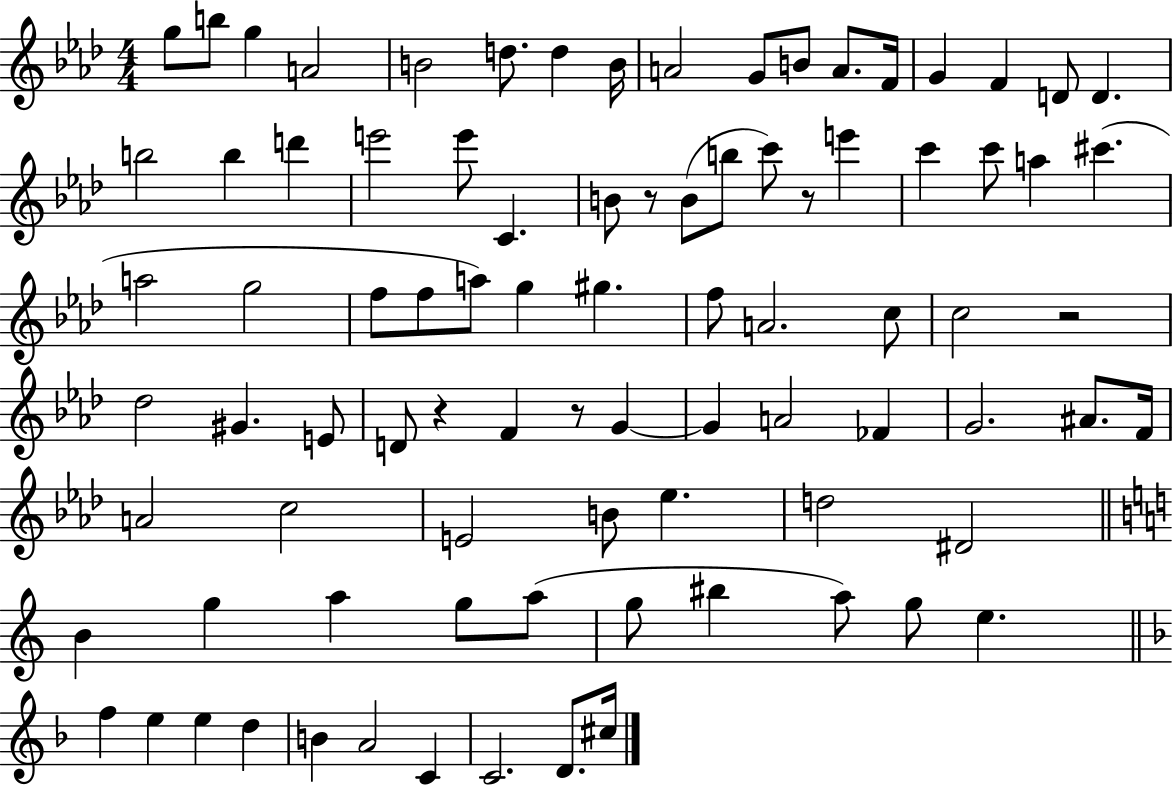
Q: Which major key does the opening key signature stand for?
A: Ab major